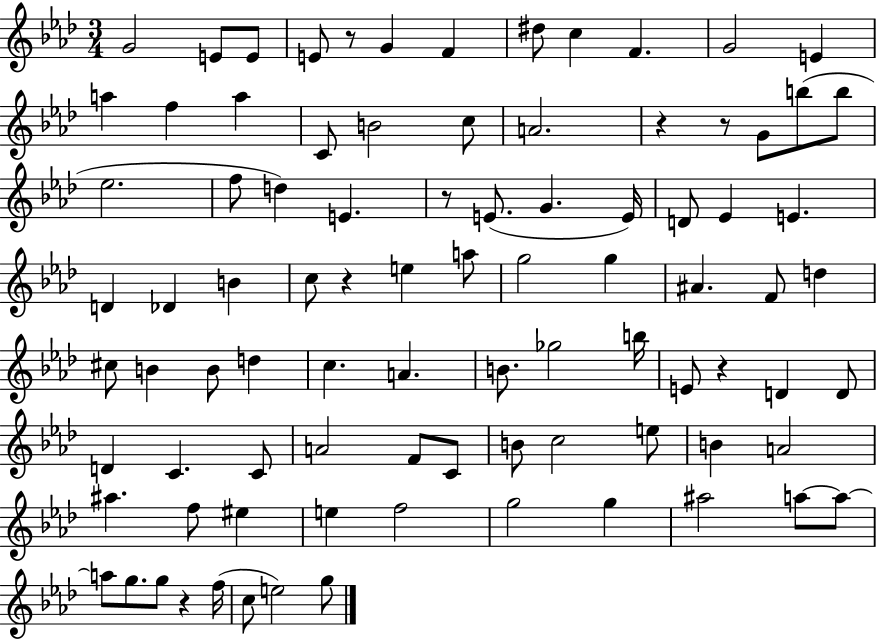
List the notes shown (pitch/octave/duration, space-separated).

G4/h E4/e E4/e E4/e R/e G4/q F4/q D#5/e C5/q F4/q. G4/h E4/q A5/q F5/q A5/q C4/e B4/h C5/e A4/h. R/q R/e G4/e B5/e B5/e Eb5/h. F5/e D5/q E4/q. R/e E4/e. G4/q. E4/s D4/e Eb4/q E4/q. D4/q Db4/q B4/q C5/e R/q E5/q A5/e G5/h G5/q A#4/q. F4/e D5/q C#5/e B4/q B4/e D5/q C5/q. A4/q. B4/e. Gb5/h B5/s E4/e R/q D4/q D4/e D4/q C4/q. C4/e A4/h F4/e C4/e B4/e C5/h E5/e B4/q A4/h A#5/q. F5/e E#5/q E5/q F5/h G5/h G5/q A#5/h A5/e A5/e A5/e G5/e. G5/e R/q F5/s C5/e E5/h G5/e